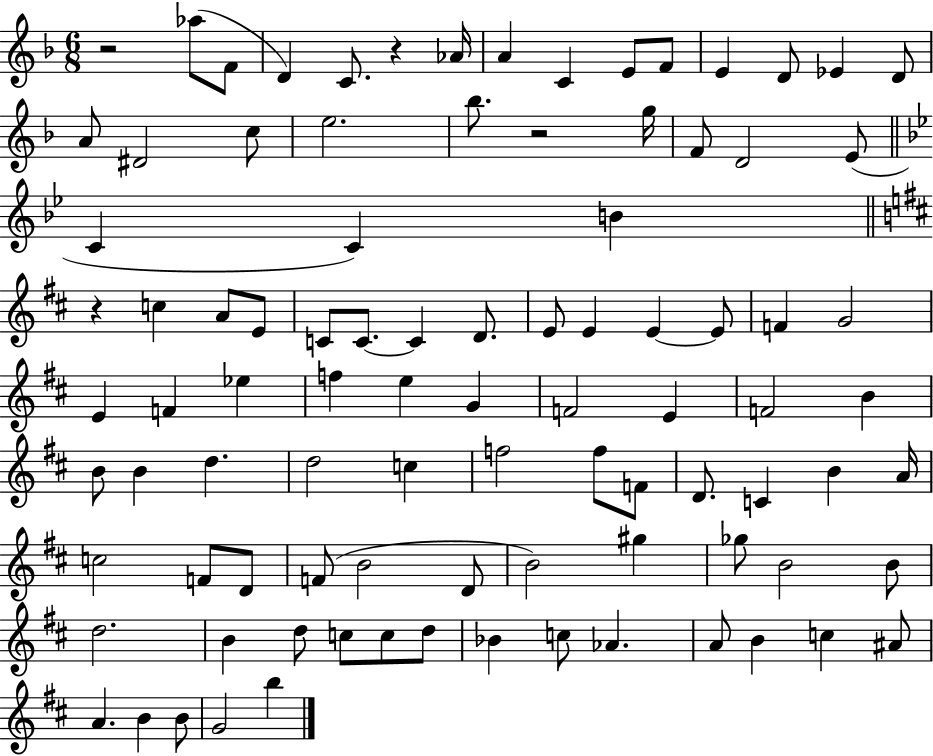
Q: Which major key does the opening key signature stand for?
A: F major